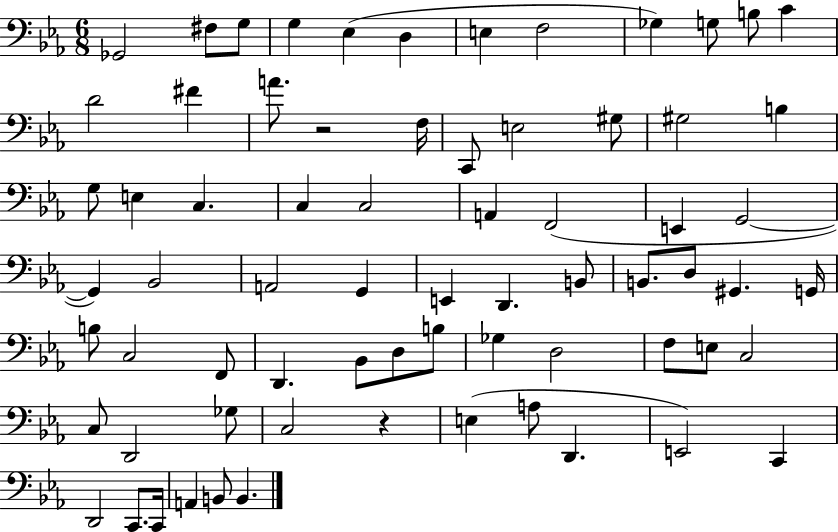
Gb2/h F#3/e G3/e G3/q Eb3/q D3/q E3/q F3/h Gb3/q G3/e B3/e C4/q D4/h F#4/q A4/e. R/h F3/s C2/e E3/h G#3/e G#3/h B3/q G3/e E3/q C3/q. C3/q C3/h A2/q F2/h E2/q G2/h G2/q Bb2/h A2/h G2/q E2/q D2/q. B2/e B2/e. D3/e G#2/q. G2/s B3/e C3/h F2/e D2/q. Bb2/e D3/e B3/e Gb3/q D3/h F3/e E3/e C3/h C3/e D2/h Gb3/e C3/h R/q E3/q A3/e D2/q. E2/h C2/q D2/h C2/e. C2/s A2/q B2/e B2/q.